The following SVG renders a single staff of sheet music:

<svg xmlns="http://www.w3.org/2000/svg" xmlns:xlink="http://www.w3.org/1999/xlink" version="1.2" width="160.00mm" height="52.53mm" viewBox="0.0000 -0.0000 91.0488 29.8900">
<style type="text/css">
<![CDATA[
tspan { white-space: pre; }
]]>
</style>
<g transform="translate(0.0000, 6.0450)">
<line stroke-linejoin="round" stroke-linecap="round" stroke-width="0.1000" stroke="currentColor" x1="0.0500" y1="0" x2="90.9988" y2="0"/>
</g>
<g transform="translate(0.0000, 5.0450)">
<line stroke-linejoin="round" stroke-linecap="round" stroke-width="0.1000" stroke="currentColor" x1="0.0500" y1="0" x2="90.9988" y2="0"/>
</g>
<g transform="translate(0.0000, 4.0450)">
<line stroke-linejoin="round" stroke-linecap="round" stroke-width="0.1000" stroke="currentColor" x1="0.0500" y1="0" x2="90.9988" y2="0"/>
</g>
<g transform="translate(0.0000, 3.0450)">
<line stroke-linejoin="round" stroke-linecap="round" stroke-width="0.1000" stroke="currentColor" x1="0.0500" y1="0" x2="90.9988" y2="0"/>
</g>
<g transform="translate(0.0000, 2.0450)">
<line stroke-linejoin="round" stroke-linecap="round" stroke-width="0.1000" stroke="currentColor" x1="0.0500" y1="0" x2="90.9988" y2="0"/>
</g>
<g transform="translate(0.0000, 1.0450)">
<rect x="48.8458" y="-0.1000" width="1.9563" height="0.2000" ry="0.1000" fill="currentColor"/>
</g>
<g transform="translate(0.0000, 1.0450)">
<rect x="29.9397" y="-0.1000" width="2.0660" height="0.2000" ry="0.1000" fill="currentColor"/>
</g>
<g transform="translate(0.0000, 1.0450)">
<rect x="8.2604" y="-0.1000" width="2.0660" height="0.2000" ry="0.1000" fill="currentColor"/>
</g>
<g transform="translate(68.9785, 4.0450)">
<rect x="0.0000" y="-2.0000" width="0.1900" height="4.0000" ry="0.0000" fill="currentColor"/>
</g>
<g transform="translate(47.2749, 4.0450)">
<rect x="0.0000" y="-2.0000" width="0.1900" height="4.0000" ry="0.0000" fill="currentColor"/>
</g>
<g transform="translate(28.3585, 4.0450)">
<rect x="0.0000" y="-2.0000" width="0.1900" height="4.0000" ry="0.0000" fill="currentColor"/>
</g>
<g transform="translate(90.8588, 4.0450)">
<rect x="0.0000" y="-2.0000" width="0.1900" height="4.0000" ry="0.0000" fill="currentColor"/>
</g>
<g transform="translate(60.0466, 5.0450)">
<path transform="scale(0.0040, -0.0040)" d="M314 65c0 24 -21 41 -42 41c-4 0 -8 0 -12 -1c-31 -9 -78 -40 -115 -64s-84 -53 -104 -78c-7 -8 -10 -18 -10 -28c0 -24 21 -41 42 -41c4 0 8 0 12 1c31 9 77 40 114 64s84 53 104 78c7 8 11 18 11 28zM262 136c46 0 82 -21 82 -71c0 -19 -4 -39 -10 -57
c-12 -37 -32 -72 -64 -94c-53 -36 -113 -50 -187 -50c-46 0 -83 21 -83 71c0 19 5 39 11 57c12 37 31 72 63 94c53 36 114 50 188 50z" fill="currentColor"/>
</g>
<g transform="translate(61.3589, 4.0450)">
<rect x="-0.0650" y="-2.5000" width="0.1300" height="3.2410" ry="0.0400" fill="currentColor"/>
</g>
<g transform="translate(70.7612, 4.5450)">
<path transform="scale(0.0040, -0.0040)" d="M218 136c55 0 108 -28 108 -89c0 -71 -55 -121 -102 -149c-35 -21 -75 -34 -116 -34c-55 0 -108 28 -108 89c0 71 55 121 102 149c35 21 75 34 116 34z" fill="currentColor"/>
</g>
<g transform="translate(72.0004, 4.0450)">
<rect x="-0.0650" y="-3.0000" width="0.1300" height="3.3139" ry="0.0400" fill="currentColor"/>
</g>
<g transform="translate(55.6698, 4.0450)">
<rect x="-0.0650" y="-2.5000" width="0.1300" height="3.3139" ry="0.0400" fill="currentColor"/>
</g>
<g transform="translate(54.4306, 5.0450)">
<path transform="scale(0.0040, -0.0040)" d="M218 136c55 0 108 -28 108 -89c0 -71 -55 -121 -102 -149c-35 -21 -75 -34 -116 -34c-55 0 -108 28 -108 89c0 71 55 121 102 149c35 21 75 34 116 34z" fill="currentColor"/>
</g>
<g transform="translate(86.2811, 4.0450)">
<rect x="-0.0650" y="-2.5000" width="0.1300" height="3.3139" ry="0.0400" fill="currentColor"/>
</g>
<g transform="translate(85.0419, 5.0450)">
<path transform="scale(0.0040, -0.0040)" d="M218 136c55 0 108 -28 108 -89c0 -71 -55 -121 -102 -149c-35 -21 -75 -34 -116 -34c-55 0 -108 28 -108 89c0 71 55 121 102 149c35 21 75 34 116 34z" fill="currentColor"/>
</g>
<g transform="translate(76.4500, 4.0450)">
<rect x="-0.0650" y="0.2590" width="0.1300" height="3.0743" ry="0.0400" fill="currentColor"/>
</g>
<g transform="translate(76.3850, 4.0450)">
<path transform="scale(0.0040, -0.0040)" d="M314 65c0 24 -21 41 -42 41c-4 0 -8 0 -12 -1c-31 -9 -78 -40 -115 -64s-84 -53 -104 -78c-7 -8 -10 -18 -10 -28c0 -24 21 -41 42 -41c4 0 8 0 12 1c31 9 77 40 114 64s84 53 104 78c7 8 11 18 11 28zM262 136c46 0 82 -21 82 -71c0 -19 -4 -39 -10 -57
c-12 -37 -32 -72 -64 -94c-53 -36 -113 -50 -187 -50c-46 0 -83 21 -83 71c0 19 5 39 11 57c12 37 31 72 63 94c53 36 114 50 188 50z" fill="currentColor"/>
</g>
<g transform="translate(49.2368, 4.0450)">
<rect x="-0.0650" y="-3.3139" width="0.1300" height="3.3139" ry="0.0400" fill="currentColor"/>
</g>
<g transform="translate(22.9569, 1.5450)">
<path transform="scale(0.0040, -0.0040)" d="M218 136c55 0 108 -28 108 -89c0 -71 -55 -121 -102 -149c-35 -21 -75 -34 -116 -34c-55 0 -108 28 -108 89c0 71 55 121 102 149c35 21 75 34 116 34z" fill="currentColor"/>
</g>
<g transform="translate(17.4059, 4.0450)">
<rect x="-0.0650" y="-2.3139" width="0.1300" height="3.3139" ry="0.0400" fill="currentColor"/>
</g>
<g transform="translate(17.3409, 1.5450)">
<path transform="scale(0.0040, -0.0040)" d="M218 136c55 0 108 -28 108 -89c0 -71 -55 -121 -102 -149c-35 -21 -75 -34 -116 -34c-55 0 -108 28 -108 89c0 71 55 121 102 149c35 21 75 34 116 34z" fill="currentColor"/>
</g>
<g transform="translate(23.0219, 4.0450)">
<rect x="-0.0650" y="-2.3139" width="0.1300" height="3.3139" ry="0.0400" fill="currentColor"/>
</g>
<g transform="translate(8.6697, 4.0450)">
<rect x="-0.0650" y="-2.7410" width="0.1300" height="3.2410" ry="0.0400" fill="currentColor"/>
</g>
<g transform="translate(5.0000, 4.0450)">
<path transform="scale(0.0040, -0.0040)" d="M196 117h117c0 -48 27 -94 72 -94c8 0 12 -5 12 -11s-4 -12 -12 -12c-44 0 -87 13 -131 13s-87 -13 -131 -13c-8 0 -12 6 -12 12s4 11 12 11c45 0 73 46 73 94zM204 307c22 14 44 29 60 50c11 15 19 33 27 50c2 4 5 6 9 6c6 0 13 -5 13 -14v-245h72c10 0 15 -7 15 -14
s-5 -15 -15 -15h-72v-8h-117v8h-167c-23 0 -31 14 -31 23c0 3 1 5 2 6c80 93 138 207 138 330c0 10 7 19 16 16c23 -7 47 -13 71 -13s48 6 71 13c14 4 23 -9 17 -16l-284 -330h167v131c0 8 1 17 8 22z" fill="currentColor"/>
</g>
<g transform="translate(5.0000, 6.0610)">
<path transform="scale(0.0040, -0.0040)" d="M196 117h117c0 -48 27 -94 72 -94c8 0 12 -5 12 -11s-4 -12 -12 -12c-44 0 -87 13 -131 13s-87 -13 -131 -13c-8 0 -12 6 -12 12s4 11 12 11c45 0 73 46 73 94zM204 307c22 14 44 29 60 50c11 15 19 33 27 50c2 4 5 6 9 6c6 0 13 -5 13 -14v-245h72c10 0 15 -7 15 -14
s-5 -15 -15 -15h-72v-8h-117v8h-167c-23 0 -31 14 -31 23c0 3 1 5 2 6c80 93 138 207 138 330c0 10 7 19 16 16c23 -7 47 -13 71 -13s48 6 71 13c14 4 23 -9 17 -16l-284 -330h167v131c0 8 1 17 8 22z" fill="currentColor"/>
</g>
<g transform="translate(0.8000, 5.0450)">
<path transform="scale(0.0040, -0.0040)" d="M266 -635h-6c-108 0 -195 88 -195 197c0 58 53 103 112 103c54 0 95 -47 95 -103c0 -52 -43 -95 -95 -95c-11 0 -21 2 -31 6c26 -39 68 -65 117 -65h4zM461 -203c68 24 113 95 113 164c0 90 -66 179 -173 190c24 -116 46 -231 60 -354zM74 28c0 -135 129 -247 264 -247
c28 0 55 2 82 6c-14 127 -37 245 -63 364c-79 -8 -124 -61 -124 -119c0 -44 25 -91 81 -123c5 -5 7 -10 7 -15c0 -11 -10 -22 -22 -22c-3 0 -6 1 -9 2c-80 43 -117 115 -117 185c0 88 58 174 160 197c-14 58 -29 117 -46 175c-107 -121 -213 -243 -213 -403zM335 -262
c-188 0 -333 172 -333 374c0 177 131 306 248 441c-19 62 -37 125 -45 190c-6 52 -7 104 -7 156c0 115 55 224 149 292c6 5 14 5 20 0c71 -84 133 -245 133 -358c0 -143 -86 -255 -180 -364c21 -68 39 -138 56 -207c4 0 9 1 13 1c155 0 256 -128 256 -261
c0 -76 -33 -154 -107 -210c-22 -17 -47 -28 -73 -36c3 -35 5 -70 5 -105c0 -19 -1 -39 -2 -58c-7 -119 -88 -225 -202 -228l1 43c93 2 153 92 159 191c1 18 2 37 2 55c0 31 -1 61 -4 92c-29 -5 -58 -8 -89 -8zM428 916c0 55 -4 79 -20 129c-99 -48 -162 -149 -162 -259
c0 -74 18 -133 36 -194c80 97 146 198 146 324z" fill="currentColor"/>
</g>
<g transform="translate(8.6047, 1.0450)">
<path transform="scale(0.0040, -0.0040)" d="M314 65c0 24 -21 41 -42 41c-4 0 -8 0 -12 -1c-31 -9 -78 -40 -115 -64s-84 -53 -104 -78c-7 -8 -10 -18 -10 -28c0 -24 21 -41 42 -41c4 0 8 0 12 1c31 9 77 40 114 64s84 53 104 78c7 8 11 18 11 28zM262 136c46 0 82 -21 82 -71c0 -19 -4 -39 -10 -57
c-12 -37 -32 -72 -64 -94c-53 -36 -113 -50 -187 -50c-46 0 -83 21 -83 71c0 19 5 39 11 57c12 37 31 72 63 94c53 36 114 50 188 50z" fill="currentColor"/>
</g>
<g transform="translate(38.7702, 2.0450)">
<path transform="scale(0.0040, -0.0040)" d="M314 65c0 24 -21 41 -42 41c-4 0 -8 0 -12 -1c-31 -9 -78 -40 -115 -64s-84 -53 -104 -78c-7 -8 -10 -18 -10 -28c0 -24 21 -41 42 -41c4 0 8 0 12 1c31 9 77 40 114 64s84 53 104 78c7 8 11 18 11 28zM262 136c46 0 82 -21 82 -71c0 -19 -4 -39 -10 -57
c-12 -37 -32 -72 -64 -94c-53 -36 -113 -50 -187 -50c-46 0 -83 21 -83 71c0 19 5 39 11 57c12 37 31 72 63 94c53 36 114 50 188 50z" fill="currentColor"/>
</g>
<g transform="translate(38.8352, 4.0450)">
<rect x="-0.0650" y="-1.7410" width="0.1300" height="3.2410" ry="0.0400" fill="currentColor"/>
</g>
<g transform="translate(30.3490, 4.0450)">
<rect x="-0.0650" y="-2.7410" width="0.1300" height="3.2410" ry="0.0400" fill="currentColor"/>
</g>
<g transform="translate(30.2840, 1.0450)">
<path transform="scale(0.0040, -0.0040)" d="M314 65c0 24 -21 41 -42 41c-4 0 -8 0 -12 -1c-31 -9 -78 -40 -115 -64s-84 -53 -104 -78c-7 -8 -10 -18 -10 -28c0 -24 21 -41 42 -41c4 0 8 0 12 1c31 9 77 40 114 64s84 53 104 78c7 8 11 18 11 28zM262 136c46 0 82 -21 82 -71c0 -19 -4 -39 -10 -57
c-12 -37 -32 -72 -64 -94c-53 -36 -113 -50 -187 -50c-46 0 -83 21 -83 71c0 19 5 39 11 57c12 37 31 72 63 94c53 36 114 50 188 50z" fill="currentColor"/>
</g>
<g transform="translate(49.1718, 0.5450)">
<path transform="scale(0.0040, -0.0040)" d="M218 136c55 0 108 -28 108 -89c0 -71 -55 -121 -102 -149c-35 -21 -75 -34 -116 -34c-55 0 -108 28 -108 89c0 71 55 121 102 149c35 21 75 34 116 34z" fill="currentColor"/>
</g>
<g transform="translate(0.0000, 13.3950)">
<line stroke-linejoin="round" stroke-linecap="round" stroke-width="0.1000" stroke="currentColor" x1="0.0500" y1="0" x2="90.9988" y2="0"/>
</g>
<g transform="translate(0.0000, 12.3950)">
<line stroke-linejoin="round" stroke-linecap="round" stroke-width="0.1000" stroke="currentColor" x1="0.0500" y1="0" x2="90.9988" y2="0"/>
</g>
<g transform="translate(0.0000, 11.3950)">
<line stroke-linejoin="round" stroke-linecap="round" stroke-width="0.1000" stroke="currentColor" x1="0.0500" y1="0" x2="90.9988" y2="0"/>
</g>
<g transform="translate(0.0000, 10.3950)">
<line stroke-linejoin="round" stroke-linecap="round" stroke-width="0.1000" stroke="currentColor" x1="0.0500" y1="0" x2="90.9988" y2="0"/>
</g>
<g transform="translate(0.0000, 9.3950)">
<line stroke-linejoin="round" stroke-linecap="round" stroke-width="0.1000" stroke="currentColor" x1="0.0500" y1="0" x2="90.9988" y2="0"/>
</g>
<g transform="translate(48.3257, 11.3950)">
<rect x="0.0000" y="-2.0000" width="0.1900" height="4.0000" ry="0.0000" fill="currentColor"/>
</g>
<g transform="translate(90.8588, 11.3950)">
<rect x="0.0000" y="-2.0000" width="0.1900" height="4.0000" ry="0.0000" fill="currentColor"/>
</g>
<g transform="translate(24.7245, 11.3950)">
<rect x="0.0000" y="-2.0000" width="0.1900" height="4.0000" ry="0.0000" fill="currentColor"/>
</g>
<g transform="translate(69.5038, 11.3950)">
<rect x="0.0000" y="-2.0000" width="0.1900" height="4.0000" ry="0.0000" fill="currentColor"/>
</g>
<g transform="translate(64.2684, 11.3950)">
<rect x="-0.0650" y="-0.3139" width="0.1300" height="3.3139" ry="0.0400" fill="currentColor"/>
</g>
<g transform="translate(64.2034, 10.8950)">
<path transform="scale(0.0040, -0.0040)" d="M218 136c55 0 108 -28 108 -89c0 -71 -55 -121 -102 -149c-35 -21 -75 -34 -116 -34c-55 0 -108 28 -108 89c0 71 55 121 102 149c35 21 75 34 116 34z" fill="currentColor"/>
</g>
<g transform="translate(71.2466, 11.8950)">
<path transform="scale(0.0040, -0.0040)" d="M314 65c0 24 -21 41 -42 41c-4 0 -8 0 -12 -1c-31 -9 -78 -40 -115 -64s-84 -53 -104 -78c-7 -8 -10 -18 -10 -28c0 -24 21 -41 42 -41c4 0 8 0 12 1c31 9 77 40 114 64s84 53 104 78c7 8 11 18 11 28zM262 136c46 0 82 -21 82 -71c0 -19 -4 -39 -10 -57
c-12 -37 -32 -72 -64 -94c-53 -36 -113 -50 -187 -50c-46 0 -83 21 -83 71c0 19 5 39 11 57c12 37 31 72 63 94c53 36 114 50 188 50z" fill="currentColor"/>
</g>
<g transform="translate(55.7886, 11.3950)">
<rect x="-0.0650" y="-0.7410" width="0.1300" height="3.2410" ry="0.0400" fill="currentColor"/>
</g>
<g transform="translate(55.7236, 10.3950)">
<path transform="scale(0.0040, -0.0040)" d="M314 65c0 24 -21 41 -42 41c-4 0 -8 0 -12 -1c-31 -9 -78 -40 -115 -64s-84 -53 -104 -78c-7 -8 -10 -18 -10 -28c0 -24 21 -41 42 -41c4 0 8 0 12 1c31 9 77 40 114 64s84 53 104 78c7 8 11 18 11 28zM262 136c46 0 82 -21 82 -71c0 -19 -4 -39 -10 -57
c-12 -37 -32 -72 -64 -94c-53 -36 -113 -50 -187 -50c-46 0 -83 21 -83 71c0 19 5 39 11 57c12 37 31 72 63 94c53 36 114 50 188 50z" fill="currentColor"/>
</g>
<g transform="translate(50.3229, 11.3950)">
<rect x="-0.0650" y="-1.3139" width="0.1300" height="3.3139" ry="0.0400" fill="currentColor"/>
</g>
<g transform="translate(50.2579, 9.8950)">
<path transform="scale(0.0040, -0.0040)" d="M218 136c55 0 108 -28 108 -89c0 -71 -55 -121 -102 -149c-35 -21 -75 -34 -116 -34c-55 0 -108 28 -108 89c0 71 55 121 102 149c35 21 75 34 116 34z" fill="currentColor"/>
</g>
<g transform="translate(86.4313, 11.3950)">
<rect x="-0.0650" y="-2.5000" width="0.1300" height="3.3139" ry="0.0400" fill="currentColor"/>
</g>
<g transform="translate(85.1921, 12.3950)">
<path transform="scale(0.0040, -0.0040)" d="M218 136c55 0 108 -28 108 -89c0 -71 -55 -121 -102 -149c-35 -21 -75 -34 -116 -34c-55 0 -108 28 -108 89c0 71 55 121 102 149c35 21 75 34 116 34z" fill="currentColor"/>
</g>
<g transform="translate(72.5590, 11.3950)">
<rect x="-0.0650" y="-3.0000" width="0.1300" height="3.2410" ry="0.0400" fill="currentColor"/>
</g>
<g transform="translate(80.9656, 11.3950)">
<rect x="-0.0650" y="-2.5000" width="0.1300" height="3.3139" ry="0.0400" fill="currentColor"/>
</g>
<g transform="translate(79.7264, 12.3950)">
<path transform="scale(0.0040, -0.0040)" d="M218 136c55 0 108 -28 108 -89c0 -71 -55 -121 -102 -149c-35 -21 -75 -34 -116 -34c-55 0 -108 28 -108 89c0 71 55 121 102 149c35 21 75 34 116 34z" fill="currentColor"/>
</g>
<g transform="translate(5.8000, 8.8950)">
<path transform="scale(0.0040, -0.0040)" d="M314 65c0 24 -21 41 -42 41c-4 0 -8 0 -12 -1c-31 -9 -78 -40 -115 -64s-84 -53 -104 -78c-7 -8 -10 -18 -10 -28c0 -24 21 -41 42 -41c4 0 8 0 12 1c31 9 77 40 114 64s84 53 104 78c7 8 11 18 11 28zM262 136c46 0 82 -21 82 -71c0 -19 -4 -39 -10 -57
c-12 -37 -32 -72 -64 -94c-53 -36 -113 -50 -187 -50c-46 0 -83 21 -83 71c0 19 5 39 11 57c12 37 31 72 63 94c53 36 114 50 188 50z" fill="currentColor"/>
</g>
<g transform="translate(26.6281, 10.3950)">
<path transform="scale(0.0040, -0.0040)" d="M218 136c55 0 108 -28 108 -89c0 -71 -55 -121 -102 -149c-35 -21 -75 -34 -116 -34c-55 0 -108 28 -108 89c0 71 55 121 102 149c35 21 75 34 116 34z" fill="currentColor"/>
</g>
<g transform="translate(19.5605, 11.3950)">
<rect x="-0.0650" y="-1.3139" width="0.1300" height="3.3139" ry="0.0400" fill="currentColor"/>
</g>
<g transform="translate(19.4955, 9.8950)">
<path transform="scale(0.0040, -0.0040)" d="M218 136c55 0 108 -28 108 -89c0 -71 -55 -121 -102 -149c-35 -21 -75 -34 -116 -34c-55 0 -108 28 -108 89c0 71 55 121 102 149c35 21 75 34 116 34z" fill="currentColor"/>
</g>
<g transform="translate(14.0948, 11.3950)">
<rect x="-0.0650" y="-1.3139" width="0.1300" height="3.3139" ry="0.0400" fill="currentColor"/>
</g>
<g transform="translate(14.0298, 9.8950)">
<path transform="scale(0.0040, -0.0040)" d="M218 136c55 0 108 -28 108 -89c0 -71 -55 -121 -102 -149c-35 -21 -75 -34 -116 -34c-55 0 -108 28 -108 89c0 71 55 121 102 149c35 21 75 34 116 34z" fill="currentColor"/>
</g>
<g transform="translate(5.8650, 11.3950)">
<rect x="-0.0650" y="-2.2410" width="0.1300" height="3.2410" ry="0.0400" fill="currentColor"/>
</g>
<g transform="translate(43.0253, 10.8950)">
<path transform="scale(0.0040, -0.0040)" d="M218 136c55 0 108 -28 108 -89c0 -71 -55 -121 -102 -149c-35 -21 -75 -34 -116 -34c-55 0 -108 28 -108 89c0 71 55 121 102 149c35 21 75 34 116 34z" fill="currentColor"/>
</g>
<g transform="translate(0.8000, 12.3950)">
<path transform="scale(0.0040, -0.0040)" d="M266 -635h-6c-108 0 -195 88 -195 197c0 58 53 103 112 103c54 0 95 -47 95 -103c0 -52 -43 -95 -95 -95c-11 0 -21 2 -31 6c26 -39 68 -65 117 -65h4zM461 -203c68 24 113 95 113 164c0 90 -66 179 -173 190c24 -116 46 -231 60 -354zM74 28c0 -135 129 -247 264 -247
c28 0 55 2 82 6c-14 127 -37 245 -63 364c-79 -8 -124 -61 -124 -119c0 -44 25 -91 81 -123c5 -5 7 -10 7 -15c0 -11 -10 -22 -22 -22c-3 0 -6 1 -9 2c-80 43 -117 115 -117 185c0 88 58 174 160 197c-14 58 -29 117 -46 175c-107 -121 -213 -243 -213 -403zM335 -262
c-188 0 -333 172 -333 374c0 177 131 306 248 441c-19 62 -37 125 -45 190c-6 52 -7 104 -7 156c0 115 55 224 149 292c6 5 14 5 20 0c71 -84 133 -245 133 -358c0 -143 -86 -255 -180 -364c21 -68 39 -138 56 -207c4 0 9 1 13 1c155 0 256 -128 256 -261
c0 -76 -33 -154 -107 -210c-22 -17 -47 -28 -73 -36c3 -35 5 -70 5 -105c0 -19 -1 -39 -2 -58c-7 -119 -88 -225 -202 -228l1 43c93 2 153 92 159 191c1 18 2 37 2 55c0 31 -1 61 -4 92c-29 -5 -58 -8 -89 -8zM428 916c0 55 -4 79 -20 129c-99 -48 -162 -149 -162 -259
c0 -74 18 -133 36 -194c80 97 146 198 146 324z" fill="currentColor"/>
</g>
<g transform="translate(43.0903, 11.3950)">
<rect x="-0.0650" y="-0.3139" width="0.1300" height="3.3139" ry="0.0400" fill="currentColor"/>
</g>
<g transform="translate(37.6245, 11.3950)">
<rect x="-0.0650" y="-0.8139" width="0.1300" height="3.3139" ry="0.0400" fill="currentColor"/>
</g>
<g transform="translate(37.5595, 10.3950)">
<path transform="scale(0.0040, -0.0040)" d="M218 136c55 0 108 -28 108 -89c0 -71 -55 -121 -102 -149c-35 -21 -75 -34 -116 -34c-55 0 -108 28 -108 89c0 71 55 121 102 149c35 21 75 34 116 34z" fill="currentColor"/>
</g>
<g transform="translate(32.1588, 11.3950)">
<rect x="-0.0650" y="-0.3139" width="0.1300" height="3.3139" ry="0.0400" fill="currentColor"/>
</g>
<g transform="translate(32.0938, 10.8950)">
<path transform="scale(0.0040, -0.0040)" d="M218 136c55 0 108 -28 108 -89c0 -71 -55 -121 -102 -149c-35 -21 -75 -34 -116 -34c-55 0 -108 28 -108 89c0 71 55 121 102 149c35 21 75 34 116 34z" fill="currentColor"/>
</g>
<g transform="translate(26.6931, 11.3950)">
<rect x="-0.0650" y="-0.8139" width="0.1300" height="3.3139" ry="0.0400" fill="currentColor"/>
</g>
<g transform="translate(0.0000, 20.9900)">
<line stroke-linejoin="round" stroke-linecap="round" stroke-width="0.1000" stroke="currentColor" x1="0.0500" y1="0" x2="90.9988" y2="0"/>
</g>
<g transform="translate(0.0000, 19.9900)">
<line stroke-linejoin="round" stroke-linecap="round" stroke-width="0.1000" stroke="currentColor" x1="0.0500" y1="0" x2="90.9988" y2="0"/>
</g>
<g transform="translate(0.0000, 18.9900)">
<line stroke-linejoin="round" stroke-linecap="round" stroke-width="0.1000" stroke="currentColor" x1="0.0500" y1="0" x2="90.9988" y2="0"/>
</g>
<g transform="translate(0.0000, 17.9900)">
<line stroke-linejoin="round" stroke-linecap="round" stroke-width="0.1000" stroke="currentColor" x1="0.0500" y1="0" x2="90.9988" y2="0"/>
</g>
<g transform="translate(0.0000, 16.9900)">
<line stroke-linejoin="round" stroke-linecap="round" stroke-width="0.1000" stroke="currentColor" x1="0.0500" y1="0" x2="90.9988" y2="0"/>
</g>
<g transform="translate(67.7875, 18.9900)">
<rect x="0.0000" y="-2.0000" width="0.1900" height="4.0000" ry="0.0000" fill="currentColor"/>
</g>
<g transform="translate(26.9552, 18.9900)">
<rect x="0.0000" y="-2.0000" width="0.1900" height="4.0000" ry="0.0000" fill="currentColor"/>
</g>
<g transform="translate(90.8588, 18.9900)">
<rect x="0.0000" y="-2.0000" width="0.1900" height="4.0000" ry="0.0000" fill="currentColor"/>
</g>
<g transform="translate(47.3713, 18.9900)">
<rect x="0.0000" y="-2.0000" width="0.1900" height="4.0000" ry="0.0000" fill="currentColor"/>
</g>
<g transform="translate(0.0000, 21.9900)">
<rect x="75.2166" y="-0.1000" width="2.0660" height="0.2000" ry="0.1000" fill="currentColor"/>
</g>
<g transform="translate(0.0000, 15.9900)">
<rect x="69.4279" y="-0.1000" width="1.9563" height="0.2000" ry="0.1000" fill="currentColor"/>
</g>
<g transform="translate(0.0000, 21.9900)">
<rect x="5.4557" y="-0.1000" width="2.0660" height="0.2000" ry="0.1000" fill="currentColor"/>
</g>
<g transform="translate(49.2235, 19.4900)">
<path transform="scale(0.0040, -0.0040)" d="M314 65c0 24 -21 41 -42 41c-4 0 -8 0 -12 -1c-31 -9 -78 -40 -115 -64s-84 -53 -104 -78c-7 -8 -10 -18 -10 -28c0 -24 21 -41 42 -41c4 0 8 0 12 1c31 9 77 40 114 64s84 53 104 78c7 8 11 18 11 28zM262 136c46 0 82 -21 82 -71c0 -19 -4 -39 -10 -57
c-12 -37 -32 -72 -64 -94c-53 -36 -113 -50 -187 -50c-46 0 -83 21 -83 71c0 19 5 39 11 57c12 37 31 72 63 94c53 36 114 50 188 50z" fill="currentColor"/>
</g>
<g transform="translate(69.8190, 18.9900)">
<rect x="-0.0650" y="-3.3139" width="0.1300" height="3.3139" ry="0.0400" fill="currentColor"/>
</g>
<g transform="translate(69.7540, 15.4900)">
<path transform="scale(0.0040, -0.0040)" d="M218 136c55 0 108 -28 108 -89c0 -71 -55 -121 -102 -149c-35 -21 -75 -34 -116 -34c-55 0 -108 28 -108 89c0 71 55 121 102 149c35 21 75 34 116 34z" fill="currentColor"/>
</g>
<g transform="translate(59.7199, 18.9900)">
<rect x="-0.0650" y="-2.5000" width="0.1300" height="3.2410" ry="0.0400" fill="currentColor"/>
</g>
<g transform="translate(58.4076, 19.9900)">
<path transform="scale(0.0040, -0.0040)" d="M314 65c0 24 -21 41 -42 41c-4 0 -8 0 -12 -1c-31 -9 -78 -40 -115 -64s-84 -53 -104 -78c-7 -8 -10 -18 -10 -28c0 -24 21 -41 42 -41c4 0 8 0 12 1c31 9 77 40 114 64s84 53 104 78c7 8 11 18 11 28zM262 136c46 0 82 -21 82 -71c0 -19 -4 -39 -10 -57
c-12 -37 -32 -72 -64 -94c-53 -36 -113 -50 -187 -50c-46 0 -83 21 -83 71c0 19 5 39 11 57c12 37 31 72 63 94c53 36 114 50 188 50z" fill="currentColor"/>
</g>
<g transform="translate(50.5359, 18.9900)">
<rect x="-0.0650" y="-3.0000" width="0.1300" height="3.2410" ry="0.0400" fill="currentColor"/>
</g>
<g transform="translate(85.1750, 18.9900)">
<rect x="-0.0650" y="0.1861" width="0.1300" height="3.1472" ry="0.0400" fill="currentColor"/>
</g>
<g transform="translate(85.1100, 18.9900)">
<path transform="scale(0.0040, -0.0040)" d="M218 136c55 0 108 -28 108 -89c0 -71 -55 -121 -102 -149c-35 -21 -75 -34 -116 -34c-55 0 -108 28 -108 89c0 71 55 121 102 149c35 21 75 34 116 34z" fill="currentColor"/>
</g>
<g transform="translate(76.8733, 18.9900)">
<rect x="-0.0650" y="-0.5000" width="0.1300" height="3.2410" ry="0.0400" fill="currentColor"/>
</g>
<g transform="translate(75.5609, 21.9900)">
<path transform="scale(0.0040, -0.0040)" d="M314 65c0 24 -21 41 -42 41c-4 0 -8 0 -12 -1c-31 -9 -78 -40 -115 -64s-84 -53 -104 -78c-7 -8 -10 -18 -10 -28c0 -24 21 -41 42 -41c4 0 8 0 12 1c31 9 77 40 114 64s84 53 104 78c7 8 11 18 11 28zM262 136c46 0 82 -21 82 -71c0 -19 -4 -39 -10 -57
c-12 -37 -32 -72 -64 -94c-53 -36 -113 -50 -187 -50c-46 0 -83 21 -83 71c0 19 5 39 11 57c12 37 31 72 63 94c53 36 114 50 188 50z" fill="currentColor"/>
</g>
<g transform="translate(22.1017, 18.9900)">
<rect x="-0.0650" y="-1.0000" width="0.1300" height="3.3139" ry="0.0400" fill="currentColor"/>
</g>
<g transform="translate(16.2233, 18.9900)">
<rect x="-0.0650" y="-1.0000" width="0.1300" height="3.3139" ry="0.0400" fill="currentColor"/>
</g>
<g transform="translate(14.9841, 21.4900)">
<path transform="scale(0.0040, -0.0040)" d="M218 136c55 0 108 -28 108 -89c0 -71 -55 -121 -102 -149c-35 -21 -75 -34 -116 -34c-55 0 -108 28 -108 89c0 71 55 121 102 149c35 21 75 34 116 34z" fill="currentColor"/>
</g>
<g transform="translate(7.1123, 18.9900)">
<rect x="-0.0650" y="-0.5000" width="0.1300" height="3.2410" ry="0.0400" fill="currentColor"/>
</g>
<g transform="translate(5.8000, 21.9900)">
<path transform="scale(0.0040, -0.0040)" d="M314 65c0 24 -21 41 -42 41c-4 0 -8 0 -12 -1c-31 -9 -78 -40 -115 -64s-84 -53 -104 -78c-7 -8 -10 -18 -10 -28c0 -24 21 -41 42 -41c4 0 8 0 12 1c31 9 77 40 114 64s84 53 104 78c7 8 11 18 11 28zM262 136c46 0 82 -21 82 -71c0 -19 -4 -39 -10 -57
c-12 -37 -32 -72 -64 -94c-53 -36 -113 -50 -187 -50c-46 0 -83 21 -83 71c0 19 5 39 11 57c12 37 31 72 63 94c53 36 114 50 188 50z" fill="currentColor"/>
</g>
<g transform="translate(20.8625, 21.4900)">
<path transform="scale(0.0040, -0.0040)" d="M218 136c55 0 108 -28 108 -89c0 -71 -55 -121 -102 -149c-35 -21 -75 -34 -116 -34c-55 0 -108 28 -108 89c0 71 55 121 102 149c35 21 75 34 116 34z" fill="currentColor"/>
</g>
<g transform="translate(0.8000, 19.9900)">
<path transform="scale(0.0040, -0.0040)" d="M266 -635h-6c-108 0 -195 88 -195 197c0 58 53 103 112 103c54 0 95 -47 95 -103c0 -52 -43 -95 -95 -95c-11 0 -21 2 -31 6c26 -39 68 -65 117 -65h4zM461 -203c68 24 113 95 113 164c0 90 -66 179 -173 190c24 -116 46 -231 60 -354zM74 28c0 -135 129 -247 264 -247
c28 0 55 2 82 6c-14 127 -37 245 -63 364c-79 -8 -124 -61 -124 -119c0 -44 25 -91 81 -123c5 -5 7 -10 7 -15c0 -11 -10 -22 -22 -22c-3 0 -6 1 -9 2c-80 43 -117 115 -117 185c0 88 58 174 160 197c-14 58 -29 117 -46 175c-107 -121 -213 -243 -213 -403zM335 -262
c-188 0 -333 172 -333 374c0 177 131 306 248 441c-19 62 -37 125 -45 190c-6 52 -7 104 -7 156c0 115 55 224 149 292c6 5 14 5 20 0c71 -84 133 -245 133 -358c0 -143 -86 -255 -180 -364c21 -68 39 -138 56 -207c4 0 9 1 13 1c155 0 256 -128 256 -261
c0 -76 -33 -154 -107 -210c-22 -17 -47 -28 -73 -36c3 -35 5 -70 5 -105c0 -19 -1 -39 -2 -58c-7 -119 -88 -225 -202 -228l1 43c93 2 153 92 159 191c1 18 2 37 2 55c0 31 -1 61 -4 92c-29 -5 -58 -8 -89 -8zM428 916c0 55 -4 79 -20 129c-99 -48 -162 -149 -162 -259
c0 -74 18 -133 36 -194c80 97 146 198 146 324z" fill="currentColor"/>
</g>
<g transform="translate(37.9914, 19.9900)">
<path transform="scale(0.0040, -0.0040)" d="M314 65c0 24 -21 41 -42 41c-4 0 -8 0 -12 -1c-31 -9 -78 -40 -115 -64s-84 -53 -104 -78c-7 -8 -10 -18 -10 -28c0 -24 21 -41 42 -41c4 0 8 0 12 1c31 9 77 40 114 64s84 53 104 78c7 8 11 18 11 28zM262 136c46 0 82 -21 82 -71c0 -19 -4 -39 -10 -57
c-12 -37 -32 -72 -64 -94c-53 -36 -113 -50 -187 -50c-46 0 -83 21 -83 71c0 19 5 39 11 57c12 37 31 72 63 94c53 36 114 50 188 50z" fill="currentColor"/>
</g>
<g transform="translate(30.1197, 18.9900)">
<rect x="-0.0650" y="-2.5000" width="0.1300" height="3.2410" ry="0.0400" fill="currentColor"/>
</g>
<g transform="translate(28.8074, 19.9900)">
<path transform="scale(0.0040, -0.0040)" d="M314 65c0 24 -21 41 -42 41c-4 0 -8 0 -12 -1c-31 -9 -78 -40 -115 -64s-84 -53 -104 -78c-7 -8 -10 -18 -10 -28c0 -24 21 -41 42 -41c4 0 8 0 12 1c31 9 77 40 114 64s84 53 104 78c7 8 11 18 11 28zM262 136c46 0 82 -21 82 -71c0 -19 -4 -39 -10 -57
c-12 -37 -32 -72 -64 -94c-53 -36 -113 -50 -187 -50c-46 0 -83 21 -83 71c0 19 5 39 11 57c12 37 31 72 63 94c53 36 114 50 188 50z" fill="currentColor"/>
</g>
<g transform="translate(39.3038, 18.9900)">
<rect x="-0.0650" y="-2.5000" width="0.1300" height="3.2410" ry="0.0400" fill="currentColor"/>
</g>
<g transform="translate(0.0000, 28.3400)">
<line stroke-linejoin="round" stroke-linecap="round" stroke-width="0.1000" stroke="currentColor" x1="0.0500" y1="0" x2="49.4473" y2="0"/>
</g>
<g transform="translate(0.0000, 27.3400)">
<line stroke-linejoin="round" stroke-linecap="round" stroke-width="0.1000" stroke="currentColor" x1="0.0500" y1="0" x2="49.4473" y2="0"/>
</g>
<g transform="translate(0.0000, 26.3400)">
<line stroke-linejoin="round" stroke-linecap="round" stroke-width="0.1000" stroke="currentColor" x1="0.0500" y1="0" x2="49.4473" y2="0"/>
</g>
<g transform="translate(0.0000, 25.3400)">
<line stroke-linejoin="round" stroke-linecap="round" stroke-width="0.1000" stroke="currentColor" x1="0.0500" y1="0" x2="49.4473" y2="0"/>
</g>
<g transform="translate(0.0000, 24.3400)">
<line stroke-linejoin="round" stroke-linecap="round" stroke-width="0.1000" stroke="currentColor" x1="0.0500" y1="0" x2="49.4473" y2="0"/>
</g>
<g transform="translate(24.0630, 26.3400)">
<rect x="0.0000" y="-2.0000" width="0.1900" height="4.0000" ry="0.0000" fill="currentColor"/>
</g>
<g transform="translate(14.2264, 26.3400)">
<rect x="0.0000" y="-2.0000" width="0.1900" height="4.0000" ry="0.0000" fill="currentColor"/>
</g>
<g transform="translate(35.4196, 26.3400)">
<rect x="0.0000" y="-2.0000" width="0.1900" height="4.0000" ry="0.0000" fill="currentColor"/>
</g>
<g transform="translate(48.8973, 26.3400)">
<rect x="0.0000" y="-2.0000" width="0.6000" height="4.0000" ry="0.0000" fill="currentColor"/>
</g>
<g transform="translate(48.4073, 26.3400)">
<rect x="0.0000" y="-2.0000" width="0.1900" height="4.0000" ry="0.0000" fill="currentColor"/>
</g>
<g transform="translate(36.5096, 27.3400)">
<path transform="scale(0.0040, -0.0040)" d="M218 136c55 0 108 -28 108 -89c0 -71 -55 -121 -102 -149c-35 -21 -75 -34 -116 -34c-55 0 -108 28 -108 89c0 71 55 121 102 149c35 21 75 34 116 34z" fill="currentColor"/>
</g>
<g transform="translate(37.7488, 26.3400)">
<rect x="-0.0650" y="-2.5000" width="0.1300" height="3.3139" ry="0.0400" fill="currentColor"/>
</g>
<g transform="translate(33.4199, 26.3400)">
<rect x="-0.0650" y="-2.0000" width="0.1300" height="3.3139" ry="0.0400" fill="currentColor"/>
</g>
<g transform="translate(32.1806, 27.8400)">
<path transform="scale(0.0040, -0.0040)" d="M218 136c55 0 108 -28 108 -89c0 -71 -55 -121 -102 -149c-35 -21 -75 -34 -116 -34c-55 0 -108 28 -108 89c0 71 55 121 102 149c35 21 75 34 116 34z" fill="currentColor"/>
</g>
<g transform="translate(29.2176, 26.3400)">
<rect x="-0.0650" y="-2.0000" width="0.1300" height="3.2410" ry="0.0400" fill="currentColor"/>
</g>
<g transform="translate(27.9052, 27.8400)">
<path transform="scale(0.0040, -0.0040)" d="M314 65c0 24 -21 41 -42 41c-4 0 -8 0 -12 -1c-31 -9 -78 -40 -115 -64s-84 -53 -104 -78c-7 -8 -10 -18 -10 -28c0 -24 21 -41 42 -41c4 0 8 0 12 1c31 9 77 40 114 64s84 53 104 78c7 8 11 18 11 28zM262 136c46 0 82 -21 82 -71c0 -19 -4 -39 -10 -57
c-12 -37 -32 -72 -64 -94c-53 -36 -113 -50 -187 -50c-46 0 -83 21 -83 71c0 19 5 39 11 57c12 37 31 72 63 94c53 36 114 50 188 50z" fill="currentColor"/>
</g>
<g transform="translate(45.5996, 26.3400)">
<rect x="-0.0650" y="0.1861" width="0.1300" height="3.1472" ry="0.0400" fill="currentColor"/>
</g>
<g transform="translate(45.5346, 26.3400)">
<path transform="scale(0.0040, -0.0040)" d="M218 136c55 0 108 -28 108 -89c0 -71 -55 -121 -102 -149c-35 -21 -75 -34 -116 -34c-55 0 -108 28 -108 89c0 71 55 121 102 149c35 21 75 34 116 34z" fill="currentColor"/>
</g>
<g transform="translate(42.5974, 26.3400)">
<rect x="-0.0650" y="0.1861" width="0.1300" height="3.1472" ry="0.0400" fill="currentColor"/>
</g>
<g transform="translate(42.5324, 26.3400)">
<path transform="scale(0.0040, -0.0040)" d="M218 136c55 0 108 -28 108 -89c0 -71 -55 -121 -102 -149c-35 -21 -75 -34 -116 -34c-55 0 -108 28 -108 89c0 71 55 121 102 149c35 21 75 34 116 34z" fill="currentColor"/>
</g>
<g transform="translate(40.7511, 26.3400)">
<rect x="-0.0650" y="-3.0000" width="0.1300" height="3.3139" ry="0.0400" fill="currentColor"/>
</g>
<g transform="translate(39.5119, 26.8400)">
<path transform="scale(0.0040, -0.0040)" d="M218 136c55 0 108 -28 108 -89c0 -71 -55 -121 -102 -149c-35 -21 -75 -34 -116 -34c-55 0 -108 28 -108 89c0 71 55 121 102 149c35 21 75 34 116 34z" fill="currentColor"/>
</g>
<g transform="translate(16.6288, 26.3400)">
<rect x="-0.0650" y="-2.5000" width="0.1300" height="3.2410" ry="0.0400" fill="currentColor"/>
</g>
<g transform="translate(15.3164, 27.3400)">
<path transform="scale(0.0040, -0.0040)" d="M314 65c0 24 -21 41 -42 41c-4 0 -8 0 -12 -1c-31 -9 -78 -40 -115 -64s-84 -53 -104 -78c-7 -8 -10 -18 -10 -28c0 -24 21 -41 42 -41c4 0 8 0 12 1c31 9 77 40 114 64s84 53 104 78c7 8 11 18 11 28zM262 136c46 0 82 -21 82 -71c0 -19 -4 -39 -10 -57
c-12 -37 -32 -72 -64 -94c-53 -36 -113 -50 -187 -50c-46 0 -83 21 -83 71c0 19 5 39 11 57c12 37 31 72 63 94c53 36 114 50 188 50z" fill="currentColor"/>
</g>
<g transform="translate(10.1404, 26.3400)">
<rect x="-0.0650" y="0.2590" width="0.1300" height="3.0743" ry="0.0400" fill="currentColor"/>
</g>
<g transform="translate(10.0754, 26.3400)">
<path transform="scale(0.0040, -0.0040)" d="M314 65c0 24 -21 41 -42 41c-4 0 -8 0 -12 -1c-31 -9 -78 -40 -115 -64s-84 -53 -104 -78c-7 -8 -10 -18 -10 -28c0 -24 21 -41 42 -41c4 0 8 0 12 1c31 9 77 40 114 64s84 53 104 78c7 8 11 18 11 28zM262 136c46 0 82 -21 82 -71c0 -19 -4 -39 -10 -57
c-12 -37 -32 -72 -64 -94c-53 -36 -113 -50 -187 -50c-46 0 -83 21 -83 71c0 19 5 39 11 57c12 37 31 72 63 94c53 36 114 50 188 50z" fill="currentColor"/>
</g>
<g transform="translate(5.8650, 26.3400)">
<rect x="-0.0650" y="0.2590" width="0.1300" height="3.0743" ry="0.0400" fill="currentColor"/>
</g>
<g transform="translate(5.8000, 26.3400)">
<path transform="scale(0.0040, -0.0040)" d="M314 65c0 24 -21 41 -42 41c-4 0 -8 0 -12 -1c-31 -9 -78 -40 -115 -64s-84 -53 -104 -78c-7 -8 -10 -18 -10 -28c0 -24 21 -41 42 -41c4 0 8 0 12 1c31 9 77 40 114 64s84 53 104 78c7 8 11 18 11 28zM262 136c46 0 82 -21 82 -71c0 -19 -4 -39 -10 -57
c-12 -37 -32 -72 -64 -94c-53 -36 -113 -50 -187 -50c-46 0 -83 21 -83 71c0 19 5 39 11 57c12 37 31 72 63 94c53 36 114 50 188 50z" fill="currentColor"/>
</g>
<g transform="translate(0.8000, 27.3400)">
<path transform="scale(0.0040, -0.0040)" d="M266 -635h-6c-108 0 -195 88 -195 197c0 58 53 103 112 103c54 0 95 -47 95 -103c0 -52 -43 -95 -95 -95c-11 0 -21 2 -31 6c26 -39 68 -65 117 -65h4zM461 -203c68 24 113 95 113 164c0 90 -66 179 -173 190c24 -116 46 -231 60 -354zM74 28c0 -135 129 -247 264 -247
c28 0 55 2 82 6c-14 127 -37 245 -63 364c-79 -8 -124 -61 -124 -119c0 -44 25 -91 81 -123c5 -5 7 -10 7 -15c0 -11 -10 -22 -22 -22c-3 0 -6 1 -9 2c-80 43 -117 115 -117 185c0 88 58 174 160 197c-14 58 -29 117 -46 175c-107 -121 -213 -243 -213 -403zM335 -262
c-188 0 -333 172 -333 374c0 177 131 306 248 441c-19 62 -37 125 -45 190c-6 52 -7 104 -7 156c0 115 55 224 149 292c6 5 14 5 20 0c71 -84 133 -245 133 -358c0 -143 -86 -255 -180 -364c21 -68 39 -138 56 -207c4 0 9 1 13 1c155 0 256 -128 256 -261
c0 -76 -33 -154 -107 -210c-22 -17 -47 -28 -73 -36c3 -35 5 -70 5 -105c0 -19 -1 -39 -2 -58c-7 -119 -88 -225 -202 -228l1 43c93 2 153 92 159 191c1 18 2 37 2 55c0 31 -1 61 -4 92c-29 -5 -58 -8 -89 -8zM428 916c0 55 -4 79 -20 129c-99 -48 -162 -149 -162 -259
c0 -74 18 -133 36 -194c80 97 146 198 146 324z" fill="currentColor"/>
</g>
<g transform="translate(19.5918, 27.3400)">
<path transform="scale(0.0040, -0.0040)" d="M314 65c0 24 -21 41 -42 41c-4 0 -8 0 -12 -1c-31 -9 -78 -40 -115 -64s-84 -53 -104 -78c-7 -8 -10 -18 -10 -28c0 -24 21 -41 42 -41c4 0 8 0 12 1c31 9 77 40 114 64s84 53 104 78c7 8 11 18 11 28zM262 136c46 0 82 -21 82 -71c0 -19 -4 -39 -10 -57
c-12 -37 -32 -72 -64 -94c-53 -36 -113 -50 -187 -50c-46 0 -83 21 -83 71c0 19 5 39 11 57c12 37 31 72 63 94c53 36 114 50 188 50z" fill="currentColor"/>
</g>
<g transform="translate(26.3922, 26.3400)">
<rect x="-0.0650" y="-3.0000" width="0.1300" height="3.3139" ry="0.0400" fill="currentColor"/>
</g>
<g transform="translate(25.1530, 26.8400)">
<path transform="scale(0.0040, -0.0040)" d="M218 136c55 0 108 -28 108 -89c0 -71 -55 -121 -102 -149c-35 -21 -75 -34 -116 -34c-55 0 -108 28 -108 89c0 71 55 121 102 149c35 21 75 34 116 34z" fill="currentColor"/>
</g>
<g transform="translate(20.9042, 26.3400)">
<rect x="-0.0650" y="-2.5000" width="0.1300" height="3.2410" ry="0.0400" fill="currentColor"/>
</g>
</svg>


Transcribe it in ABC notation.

X:1
T:
M:4/4
L:1/8
K:C
a4 g2 g2 | a4 f4 | b2 G2 G4 | A2 B4 G2 |
g4 e2 e2 | d2 c2 d2 c2 | e2 d4 c2 | A4 G2 G2 |
C4 D2 D2 | G4 G4 | A4 G4 | b2 C4 B2 |
B4 B4 | G4 G4 | A2 F4 F2 | G2 A2 B2 B2 |]